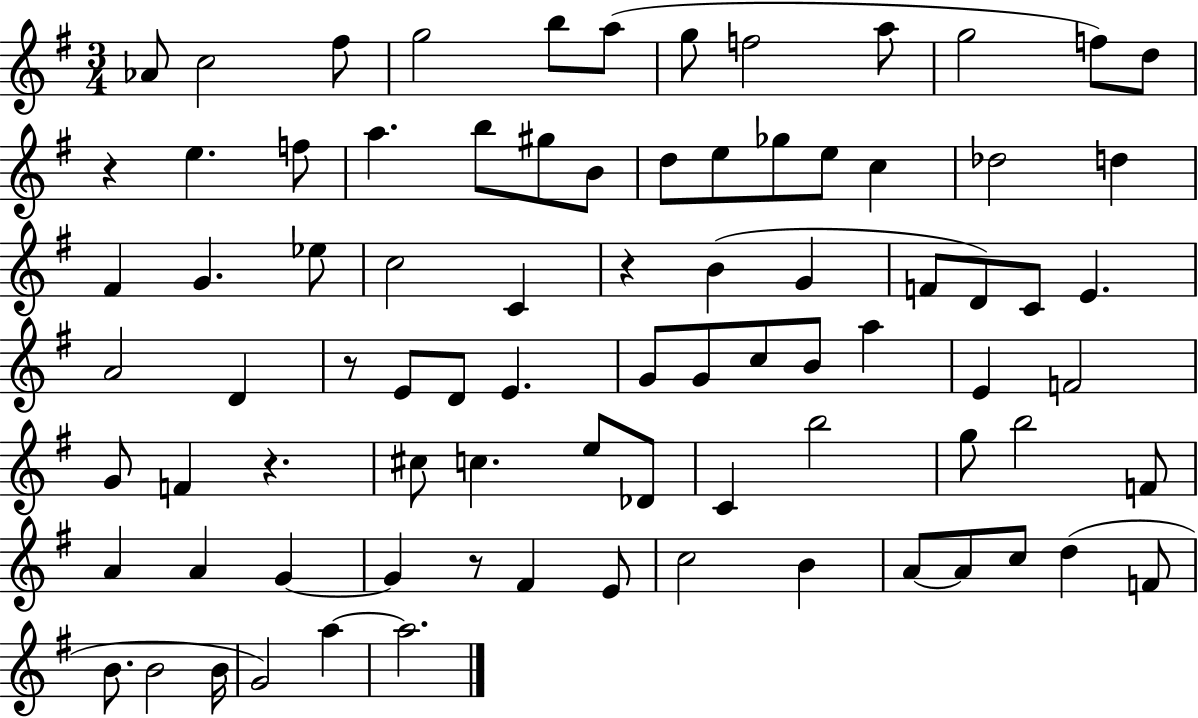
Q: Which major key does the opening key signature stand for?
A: G major